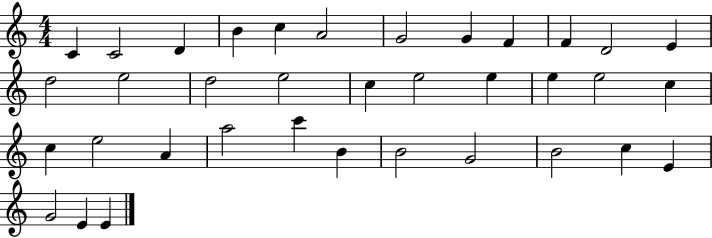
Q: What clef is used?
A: treble